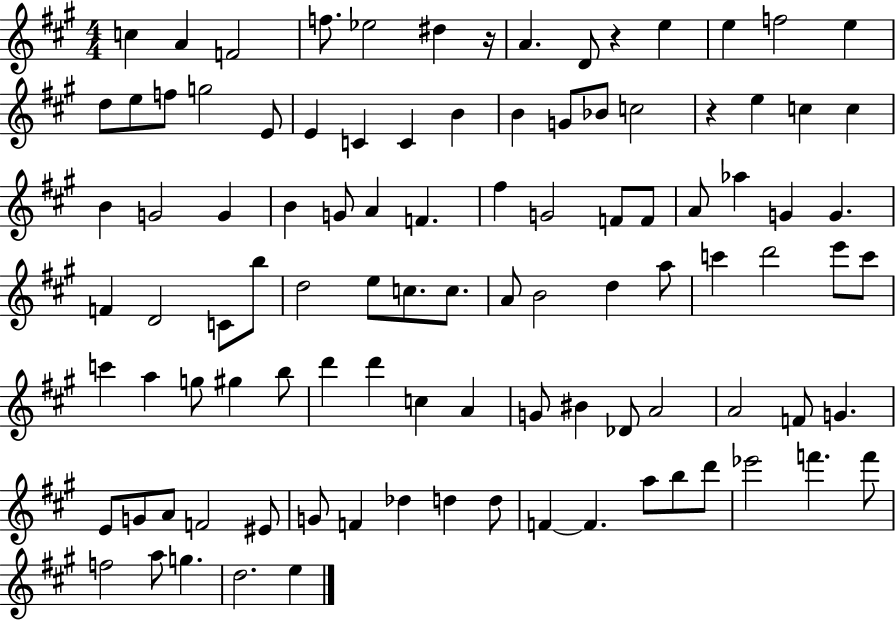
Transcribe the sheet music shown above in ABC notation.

X:1
T:
M:4/4
L:1/8
K:A
=c2 A2 =F4 | =f3/2 _e4 ^d2 z/2 | A3 D z2 e2 | e2 =f4 e2 |
d e =f =g4 E | E2 =C2 =C2 B2 | B2 =G _B =c4 | z2 e2 =c2 =c2 |
B2 =G4 =G2 | B2 =G A2 =F3 | f2 =G4 =F =F | A _a2 =G2 =G3 |
=F2 D4 =C b | d4 e =c3/2 =c3/2 | A B4 d2 a | =c'2 d'4 e' =c' |
=c'2 a2 =g ^g2 b | d'2 d'2 =c2 A2 | =G ^B2 _D A4 | A4 =F =G3 |
E =G A =F4 ^E | =G =F2 _d2 =d2 =d | =F2- =F3 a b d' | _e'4 =f'3 =f' |
=f4 a =g3 | d6 e2 |]